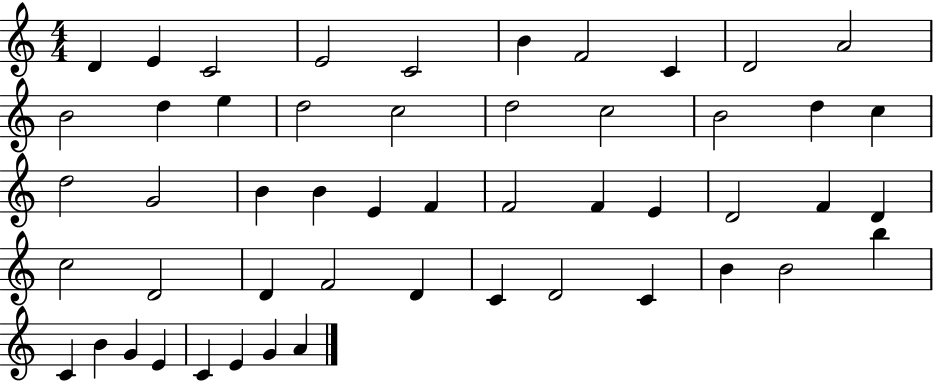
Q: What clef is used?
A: treble